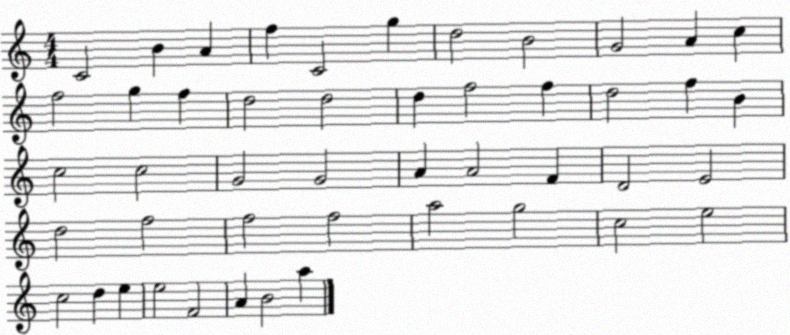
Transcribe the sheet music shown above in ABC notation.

X:1
T:
M:4/4
L:1/8
K:C
C4 B2 A2 | f2 C4 g2 | d4 B4 | G4 A2 c2 |
f4 g2 f2 | d4 d4 | d2 f4 f2 | d4 f2 B2 |
c4 c4 | G4 G4 | A2 A4 F2 | D4 E4 |
d4 f4 | f4 f4 | a4 g4 | c4 e4 |
c4 d2 e2 | e4 F4 | A2 B4 a2 |]